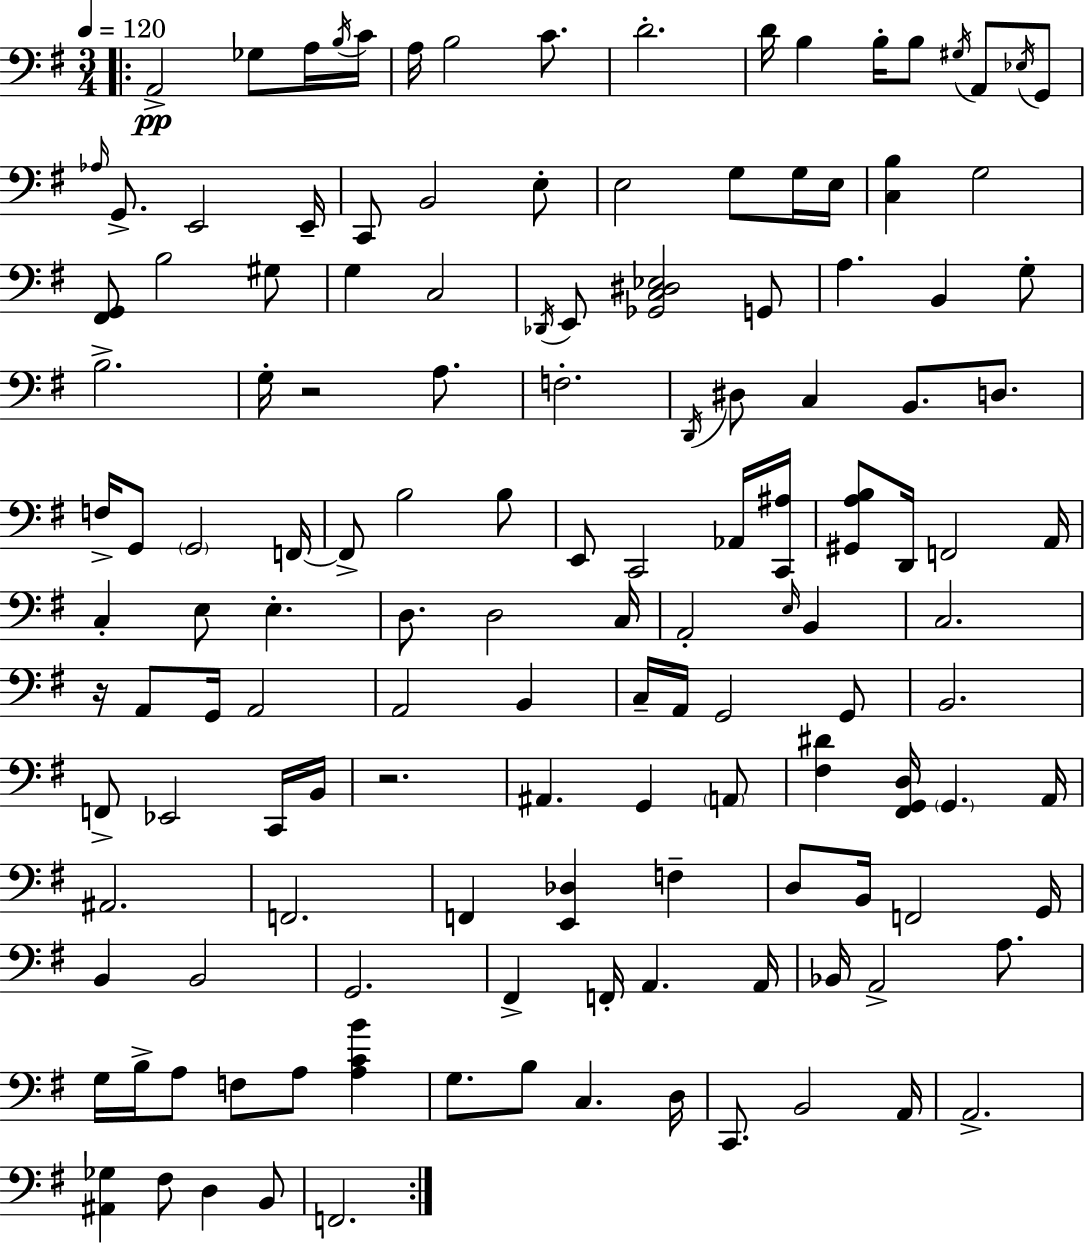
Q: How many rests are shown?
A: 3